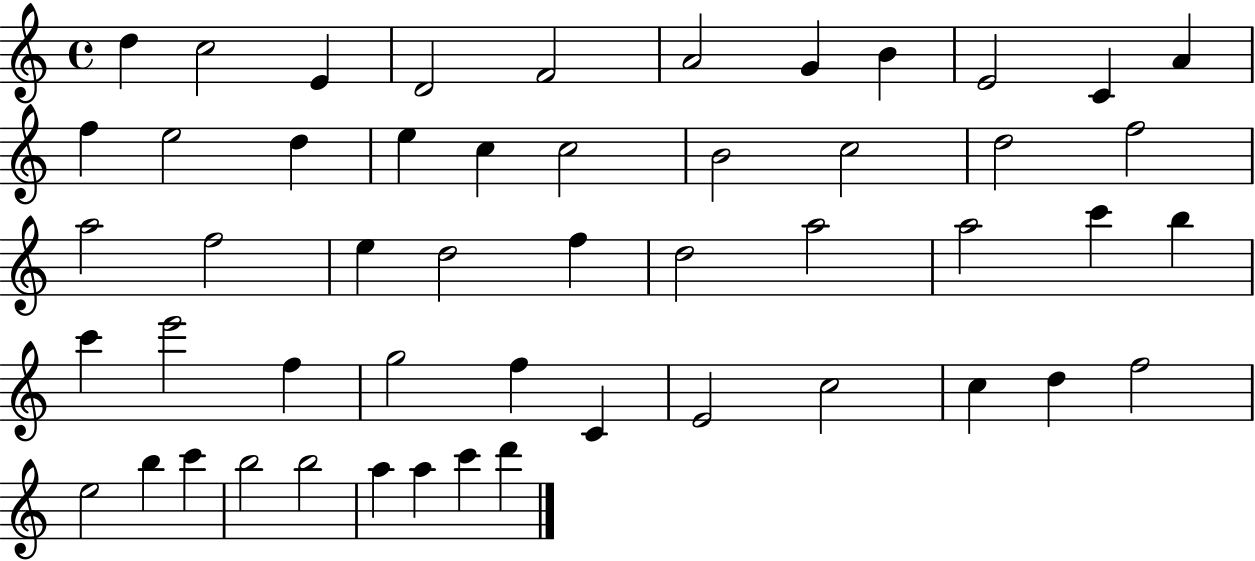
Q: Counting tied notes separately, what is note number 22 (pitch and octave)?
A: A5